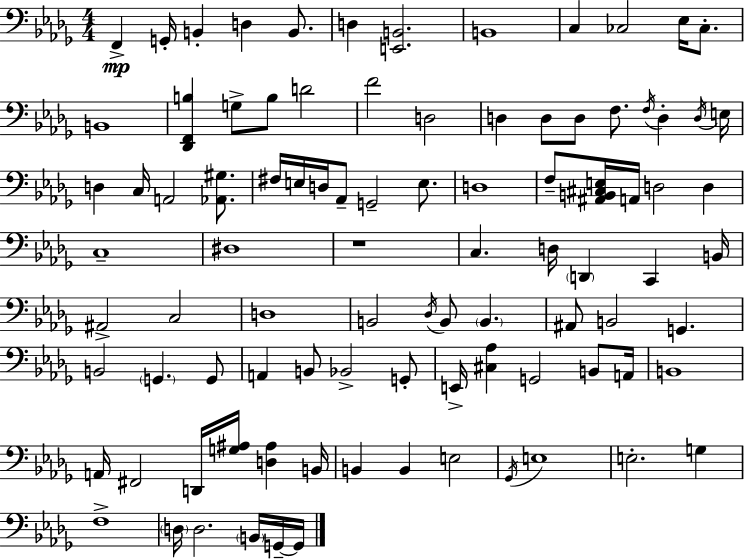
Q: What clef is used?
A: bass